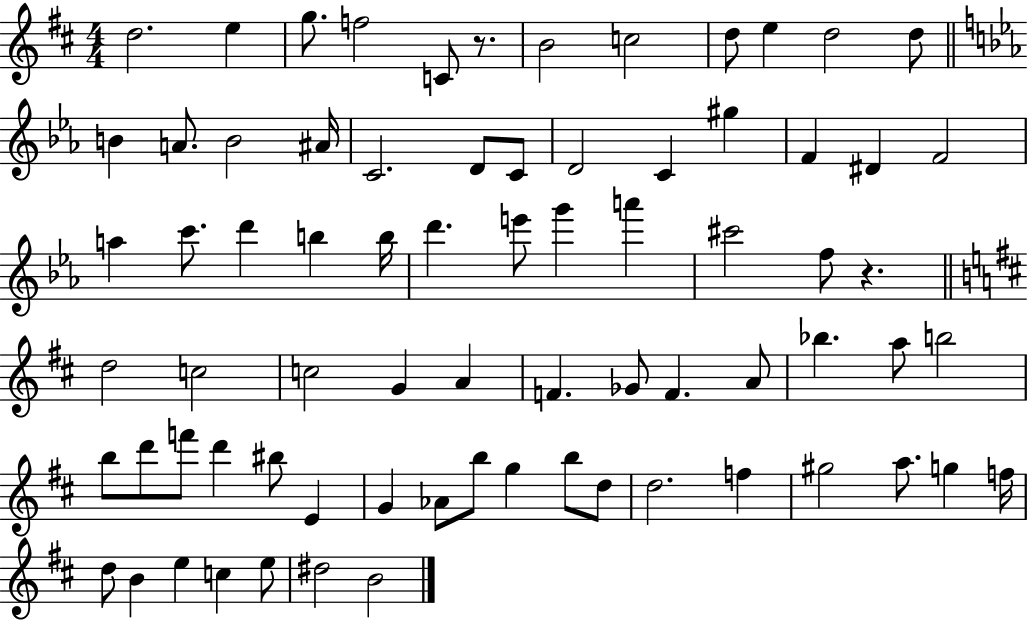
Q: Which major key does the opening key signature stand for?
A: D major